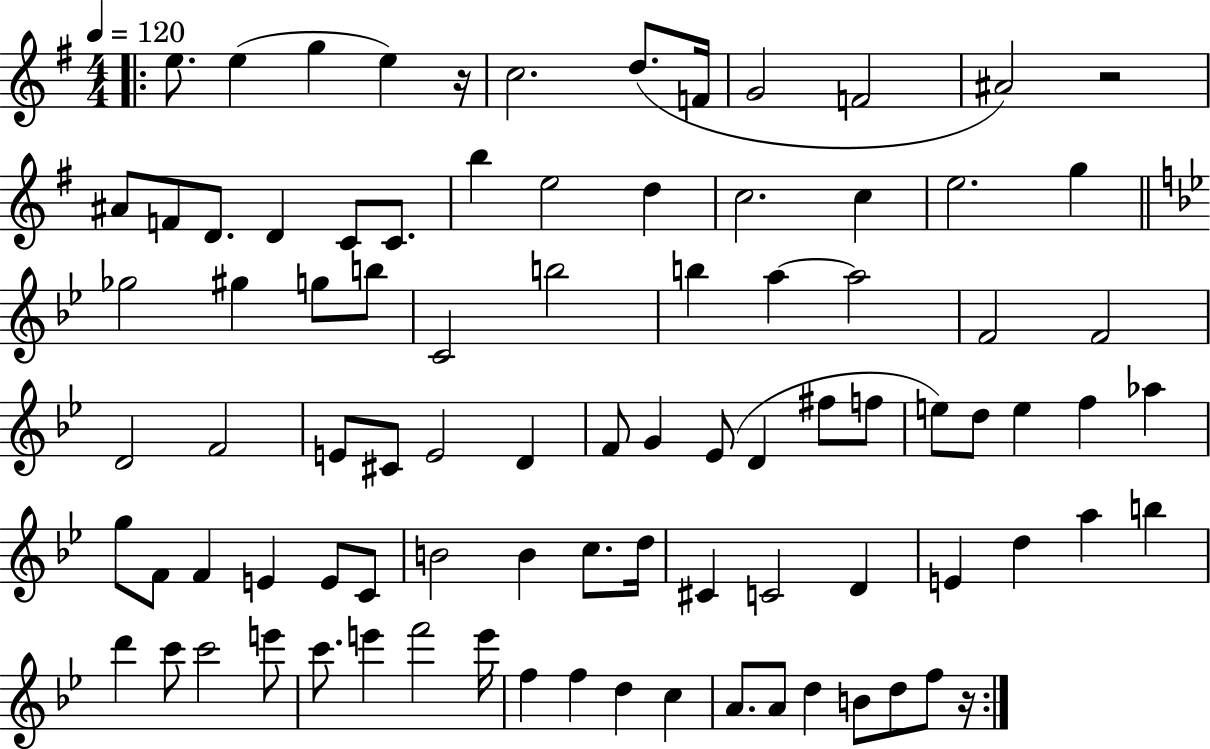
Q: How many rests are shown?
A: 3